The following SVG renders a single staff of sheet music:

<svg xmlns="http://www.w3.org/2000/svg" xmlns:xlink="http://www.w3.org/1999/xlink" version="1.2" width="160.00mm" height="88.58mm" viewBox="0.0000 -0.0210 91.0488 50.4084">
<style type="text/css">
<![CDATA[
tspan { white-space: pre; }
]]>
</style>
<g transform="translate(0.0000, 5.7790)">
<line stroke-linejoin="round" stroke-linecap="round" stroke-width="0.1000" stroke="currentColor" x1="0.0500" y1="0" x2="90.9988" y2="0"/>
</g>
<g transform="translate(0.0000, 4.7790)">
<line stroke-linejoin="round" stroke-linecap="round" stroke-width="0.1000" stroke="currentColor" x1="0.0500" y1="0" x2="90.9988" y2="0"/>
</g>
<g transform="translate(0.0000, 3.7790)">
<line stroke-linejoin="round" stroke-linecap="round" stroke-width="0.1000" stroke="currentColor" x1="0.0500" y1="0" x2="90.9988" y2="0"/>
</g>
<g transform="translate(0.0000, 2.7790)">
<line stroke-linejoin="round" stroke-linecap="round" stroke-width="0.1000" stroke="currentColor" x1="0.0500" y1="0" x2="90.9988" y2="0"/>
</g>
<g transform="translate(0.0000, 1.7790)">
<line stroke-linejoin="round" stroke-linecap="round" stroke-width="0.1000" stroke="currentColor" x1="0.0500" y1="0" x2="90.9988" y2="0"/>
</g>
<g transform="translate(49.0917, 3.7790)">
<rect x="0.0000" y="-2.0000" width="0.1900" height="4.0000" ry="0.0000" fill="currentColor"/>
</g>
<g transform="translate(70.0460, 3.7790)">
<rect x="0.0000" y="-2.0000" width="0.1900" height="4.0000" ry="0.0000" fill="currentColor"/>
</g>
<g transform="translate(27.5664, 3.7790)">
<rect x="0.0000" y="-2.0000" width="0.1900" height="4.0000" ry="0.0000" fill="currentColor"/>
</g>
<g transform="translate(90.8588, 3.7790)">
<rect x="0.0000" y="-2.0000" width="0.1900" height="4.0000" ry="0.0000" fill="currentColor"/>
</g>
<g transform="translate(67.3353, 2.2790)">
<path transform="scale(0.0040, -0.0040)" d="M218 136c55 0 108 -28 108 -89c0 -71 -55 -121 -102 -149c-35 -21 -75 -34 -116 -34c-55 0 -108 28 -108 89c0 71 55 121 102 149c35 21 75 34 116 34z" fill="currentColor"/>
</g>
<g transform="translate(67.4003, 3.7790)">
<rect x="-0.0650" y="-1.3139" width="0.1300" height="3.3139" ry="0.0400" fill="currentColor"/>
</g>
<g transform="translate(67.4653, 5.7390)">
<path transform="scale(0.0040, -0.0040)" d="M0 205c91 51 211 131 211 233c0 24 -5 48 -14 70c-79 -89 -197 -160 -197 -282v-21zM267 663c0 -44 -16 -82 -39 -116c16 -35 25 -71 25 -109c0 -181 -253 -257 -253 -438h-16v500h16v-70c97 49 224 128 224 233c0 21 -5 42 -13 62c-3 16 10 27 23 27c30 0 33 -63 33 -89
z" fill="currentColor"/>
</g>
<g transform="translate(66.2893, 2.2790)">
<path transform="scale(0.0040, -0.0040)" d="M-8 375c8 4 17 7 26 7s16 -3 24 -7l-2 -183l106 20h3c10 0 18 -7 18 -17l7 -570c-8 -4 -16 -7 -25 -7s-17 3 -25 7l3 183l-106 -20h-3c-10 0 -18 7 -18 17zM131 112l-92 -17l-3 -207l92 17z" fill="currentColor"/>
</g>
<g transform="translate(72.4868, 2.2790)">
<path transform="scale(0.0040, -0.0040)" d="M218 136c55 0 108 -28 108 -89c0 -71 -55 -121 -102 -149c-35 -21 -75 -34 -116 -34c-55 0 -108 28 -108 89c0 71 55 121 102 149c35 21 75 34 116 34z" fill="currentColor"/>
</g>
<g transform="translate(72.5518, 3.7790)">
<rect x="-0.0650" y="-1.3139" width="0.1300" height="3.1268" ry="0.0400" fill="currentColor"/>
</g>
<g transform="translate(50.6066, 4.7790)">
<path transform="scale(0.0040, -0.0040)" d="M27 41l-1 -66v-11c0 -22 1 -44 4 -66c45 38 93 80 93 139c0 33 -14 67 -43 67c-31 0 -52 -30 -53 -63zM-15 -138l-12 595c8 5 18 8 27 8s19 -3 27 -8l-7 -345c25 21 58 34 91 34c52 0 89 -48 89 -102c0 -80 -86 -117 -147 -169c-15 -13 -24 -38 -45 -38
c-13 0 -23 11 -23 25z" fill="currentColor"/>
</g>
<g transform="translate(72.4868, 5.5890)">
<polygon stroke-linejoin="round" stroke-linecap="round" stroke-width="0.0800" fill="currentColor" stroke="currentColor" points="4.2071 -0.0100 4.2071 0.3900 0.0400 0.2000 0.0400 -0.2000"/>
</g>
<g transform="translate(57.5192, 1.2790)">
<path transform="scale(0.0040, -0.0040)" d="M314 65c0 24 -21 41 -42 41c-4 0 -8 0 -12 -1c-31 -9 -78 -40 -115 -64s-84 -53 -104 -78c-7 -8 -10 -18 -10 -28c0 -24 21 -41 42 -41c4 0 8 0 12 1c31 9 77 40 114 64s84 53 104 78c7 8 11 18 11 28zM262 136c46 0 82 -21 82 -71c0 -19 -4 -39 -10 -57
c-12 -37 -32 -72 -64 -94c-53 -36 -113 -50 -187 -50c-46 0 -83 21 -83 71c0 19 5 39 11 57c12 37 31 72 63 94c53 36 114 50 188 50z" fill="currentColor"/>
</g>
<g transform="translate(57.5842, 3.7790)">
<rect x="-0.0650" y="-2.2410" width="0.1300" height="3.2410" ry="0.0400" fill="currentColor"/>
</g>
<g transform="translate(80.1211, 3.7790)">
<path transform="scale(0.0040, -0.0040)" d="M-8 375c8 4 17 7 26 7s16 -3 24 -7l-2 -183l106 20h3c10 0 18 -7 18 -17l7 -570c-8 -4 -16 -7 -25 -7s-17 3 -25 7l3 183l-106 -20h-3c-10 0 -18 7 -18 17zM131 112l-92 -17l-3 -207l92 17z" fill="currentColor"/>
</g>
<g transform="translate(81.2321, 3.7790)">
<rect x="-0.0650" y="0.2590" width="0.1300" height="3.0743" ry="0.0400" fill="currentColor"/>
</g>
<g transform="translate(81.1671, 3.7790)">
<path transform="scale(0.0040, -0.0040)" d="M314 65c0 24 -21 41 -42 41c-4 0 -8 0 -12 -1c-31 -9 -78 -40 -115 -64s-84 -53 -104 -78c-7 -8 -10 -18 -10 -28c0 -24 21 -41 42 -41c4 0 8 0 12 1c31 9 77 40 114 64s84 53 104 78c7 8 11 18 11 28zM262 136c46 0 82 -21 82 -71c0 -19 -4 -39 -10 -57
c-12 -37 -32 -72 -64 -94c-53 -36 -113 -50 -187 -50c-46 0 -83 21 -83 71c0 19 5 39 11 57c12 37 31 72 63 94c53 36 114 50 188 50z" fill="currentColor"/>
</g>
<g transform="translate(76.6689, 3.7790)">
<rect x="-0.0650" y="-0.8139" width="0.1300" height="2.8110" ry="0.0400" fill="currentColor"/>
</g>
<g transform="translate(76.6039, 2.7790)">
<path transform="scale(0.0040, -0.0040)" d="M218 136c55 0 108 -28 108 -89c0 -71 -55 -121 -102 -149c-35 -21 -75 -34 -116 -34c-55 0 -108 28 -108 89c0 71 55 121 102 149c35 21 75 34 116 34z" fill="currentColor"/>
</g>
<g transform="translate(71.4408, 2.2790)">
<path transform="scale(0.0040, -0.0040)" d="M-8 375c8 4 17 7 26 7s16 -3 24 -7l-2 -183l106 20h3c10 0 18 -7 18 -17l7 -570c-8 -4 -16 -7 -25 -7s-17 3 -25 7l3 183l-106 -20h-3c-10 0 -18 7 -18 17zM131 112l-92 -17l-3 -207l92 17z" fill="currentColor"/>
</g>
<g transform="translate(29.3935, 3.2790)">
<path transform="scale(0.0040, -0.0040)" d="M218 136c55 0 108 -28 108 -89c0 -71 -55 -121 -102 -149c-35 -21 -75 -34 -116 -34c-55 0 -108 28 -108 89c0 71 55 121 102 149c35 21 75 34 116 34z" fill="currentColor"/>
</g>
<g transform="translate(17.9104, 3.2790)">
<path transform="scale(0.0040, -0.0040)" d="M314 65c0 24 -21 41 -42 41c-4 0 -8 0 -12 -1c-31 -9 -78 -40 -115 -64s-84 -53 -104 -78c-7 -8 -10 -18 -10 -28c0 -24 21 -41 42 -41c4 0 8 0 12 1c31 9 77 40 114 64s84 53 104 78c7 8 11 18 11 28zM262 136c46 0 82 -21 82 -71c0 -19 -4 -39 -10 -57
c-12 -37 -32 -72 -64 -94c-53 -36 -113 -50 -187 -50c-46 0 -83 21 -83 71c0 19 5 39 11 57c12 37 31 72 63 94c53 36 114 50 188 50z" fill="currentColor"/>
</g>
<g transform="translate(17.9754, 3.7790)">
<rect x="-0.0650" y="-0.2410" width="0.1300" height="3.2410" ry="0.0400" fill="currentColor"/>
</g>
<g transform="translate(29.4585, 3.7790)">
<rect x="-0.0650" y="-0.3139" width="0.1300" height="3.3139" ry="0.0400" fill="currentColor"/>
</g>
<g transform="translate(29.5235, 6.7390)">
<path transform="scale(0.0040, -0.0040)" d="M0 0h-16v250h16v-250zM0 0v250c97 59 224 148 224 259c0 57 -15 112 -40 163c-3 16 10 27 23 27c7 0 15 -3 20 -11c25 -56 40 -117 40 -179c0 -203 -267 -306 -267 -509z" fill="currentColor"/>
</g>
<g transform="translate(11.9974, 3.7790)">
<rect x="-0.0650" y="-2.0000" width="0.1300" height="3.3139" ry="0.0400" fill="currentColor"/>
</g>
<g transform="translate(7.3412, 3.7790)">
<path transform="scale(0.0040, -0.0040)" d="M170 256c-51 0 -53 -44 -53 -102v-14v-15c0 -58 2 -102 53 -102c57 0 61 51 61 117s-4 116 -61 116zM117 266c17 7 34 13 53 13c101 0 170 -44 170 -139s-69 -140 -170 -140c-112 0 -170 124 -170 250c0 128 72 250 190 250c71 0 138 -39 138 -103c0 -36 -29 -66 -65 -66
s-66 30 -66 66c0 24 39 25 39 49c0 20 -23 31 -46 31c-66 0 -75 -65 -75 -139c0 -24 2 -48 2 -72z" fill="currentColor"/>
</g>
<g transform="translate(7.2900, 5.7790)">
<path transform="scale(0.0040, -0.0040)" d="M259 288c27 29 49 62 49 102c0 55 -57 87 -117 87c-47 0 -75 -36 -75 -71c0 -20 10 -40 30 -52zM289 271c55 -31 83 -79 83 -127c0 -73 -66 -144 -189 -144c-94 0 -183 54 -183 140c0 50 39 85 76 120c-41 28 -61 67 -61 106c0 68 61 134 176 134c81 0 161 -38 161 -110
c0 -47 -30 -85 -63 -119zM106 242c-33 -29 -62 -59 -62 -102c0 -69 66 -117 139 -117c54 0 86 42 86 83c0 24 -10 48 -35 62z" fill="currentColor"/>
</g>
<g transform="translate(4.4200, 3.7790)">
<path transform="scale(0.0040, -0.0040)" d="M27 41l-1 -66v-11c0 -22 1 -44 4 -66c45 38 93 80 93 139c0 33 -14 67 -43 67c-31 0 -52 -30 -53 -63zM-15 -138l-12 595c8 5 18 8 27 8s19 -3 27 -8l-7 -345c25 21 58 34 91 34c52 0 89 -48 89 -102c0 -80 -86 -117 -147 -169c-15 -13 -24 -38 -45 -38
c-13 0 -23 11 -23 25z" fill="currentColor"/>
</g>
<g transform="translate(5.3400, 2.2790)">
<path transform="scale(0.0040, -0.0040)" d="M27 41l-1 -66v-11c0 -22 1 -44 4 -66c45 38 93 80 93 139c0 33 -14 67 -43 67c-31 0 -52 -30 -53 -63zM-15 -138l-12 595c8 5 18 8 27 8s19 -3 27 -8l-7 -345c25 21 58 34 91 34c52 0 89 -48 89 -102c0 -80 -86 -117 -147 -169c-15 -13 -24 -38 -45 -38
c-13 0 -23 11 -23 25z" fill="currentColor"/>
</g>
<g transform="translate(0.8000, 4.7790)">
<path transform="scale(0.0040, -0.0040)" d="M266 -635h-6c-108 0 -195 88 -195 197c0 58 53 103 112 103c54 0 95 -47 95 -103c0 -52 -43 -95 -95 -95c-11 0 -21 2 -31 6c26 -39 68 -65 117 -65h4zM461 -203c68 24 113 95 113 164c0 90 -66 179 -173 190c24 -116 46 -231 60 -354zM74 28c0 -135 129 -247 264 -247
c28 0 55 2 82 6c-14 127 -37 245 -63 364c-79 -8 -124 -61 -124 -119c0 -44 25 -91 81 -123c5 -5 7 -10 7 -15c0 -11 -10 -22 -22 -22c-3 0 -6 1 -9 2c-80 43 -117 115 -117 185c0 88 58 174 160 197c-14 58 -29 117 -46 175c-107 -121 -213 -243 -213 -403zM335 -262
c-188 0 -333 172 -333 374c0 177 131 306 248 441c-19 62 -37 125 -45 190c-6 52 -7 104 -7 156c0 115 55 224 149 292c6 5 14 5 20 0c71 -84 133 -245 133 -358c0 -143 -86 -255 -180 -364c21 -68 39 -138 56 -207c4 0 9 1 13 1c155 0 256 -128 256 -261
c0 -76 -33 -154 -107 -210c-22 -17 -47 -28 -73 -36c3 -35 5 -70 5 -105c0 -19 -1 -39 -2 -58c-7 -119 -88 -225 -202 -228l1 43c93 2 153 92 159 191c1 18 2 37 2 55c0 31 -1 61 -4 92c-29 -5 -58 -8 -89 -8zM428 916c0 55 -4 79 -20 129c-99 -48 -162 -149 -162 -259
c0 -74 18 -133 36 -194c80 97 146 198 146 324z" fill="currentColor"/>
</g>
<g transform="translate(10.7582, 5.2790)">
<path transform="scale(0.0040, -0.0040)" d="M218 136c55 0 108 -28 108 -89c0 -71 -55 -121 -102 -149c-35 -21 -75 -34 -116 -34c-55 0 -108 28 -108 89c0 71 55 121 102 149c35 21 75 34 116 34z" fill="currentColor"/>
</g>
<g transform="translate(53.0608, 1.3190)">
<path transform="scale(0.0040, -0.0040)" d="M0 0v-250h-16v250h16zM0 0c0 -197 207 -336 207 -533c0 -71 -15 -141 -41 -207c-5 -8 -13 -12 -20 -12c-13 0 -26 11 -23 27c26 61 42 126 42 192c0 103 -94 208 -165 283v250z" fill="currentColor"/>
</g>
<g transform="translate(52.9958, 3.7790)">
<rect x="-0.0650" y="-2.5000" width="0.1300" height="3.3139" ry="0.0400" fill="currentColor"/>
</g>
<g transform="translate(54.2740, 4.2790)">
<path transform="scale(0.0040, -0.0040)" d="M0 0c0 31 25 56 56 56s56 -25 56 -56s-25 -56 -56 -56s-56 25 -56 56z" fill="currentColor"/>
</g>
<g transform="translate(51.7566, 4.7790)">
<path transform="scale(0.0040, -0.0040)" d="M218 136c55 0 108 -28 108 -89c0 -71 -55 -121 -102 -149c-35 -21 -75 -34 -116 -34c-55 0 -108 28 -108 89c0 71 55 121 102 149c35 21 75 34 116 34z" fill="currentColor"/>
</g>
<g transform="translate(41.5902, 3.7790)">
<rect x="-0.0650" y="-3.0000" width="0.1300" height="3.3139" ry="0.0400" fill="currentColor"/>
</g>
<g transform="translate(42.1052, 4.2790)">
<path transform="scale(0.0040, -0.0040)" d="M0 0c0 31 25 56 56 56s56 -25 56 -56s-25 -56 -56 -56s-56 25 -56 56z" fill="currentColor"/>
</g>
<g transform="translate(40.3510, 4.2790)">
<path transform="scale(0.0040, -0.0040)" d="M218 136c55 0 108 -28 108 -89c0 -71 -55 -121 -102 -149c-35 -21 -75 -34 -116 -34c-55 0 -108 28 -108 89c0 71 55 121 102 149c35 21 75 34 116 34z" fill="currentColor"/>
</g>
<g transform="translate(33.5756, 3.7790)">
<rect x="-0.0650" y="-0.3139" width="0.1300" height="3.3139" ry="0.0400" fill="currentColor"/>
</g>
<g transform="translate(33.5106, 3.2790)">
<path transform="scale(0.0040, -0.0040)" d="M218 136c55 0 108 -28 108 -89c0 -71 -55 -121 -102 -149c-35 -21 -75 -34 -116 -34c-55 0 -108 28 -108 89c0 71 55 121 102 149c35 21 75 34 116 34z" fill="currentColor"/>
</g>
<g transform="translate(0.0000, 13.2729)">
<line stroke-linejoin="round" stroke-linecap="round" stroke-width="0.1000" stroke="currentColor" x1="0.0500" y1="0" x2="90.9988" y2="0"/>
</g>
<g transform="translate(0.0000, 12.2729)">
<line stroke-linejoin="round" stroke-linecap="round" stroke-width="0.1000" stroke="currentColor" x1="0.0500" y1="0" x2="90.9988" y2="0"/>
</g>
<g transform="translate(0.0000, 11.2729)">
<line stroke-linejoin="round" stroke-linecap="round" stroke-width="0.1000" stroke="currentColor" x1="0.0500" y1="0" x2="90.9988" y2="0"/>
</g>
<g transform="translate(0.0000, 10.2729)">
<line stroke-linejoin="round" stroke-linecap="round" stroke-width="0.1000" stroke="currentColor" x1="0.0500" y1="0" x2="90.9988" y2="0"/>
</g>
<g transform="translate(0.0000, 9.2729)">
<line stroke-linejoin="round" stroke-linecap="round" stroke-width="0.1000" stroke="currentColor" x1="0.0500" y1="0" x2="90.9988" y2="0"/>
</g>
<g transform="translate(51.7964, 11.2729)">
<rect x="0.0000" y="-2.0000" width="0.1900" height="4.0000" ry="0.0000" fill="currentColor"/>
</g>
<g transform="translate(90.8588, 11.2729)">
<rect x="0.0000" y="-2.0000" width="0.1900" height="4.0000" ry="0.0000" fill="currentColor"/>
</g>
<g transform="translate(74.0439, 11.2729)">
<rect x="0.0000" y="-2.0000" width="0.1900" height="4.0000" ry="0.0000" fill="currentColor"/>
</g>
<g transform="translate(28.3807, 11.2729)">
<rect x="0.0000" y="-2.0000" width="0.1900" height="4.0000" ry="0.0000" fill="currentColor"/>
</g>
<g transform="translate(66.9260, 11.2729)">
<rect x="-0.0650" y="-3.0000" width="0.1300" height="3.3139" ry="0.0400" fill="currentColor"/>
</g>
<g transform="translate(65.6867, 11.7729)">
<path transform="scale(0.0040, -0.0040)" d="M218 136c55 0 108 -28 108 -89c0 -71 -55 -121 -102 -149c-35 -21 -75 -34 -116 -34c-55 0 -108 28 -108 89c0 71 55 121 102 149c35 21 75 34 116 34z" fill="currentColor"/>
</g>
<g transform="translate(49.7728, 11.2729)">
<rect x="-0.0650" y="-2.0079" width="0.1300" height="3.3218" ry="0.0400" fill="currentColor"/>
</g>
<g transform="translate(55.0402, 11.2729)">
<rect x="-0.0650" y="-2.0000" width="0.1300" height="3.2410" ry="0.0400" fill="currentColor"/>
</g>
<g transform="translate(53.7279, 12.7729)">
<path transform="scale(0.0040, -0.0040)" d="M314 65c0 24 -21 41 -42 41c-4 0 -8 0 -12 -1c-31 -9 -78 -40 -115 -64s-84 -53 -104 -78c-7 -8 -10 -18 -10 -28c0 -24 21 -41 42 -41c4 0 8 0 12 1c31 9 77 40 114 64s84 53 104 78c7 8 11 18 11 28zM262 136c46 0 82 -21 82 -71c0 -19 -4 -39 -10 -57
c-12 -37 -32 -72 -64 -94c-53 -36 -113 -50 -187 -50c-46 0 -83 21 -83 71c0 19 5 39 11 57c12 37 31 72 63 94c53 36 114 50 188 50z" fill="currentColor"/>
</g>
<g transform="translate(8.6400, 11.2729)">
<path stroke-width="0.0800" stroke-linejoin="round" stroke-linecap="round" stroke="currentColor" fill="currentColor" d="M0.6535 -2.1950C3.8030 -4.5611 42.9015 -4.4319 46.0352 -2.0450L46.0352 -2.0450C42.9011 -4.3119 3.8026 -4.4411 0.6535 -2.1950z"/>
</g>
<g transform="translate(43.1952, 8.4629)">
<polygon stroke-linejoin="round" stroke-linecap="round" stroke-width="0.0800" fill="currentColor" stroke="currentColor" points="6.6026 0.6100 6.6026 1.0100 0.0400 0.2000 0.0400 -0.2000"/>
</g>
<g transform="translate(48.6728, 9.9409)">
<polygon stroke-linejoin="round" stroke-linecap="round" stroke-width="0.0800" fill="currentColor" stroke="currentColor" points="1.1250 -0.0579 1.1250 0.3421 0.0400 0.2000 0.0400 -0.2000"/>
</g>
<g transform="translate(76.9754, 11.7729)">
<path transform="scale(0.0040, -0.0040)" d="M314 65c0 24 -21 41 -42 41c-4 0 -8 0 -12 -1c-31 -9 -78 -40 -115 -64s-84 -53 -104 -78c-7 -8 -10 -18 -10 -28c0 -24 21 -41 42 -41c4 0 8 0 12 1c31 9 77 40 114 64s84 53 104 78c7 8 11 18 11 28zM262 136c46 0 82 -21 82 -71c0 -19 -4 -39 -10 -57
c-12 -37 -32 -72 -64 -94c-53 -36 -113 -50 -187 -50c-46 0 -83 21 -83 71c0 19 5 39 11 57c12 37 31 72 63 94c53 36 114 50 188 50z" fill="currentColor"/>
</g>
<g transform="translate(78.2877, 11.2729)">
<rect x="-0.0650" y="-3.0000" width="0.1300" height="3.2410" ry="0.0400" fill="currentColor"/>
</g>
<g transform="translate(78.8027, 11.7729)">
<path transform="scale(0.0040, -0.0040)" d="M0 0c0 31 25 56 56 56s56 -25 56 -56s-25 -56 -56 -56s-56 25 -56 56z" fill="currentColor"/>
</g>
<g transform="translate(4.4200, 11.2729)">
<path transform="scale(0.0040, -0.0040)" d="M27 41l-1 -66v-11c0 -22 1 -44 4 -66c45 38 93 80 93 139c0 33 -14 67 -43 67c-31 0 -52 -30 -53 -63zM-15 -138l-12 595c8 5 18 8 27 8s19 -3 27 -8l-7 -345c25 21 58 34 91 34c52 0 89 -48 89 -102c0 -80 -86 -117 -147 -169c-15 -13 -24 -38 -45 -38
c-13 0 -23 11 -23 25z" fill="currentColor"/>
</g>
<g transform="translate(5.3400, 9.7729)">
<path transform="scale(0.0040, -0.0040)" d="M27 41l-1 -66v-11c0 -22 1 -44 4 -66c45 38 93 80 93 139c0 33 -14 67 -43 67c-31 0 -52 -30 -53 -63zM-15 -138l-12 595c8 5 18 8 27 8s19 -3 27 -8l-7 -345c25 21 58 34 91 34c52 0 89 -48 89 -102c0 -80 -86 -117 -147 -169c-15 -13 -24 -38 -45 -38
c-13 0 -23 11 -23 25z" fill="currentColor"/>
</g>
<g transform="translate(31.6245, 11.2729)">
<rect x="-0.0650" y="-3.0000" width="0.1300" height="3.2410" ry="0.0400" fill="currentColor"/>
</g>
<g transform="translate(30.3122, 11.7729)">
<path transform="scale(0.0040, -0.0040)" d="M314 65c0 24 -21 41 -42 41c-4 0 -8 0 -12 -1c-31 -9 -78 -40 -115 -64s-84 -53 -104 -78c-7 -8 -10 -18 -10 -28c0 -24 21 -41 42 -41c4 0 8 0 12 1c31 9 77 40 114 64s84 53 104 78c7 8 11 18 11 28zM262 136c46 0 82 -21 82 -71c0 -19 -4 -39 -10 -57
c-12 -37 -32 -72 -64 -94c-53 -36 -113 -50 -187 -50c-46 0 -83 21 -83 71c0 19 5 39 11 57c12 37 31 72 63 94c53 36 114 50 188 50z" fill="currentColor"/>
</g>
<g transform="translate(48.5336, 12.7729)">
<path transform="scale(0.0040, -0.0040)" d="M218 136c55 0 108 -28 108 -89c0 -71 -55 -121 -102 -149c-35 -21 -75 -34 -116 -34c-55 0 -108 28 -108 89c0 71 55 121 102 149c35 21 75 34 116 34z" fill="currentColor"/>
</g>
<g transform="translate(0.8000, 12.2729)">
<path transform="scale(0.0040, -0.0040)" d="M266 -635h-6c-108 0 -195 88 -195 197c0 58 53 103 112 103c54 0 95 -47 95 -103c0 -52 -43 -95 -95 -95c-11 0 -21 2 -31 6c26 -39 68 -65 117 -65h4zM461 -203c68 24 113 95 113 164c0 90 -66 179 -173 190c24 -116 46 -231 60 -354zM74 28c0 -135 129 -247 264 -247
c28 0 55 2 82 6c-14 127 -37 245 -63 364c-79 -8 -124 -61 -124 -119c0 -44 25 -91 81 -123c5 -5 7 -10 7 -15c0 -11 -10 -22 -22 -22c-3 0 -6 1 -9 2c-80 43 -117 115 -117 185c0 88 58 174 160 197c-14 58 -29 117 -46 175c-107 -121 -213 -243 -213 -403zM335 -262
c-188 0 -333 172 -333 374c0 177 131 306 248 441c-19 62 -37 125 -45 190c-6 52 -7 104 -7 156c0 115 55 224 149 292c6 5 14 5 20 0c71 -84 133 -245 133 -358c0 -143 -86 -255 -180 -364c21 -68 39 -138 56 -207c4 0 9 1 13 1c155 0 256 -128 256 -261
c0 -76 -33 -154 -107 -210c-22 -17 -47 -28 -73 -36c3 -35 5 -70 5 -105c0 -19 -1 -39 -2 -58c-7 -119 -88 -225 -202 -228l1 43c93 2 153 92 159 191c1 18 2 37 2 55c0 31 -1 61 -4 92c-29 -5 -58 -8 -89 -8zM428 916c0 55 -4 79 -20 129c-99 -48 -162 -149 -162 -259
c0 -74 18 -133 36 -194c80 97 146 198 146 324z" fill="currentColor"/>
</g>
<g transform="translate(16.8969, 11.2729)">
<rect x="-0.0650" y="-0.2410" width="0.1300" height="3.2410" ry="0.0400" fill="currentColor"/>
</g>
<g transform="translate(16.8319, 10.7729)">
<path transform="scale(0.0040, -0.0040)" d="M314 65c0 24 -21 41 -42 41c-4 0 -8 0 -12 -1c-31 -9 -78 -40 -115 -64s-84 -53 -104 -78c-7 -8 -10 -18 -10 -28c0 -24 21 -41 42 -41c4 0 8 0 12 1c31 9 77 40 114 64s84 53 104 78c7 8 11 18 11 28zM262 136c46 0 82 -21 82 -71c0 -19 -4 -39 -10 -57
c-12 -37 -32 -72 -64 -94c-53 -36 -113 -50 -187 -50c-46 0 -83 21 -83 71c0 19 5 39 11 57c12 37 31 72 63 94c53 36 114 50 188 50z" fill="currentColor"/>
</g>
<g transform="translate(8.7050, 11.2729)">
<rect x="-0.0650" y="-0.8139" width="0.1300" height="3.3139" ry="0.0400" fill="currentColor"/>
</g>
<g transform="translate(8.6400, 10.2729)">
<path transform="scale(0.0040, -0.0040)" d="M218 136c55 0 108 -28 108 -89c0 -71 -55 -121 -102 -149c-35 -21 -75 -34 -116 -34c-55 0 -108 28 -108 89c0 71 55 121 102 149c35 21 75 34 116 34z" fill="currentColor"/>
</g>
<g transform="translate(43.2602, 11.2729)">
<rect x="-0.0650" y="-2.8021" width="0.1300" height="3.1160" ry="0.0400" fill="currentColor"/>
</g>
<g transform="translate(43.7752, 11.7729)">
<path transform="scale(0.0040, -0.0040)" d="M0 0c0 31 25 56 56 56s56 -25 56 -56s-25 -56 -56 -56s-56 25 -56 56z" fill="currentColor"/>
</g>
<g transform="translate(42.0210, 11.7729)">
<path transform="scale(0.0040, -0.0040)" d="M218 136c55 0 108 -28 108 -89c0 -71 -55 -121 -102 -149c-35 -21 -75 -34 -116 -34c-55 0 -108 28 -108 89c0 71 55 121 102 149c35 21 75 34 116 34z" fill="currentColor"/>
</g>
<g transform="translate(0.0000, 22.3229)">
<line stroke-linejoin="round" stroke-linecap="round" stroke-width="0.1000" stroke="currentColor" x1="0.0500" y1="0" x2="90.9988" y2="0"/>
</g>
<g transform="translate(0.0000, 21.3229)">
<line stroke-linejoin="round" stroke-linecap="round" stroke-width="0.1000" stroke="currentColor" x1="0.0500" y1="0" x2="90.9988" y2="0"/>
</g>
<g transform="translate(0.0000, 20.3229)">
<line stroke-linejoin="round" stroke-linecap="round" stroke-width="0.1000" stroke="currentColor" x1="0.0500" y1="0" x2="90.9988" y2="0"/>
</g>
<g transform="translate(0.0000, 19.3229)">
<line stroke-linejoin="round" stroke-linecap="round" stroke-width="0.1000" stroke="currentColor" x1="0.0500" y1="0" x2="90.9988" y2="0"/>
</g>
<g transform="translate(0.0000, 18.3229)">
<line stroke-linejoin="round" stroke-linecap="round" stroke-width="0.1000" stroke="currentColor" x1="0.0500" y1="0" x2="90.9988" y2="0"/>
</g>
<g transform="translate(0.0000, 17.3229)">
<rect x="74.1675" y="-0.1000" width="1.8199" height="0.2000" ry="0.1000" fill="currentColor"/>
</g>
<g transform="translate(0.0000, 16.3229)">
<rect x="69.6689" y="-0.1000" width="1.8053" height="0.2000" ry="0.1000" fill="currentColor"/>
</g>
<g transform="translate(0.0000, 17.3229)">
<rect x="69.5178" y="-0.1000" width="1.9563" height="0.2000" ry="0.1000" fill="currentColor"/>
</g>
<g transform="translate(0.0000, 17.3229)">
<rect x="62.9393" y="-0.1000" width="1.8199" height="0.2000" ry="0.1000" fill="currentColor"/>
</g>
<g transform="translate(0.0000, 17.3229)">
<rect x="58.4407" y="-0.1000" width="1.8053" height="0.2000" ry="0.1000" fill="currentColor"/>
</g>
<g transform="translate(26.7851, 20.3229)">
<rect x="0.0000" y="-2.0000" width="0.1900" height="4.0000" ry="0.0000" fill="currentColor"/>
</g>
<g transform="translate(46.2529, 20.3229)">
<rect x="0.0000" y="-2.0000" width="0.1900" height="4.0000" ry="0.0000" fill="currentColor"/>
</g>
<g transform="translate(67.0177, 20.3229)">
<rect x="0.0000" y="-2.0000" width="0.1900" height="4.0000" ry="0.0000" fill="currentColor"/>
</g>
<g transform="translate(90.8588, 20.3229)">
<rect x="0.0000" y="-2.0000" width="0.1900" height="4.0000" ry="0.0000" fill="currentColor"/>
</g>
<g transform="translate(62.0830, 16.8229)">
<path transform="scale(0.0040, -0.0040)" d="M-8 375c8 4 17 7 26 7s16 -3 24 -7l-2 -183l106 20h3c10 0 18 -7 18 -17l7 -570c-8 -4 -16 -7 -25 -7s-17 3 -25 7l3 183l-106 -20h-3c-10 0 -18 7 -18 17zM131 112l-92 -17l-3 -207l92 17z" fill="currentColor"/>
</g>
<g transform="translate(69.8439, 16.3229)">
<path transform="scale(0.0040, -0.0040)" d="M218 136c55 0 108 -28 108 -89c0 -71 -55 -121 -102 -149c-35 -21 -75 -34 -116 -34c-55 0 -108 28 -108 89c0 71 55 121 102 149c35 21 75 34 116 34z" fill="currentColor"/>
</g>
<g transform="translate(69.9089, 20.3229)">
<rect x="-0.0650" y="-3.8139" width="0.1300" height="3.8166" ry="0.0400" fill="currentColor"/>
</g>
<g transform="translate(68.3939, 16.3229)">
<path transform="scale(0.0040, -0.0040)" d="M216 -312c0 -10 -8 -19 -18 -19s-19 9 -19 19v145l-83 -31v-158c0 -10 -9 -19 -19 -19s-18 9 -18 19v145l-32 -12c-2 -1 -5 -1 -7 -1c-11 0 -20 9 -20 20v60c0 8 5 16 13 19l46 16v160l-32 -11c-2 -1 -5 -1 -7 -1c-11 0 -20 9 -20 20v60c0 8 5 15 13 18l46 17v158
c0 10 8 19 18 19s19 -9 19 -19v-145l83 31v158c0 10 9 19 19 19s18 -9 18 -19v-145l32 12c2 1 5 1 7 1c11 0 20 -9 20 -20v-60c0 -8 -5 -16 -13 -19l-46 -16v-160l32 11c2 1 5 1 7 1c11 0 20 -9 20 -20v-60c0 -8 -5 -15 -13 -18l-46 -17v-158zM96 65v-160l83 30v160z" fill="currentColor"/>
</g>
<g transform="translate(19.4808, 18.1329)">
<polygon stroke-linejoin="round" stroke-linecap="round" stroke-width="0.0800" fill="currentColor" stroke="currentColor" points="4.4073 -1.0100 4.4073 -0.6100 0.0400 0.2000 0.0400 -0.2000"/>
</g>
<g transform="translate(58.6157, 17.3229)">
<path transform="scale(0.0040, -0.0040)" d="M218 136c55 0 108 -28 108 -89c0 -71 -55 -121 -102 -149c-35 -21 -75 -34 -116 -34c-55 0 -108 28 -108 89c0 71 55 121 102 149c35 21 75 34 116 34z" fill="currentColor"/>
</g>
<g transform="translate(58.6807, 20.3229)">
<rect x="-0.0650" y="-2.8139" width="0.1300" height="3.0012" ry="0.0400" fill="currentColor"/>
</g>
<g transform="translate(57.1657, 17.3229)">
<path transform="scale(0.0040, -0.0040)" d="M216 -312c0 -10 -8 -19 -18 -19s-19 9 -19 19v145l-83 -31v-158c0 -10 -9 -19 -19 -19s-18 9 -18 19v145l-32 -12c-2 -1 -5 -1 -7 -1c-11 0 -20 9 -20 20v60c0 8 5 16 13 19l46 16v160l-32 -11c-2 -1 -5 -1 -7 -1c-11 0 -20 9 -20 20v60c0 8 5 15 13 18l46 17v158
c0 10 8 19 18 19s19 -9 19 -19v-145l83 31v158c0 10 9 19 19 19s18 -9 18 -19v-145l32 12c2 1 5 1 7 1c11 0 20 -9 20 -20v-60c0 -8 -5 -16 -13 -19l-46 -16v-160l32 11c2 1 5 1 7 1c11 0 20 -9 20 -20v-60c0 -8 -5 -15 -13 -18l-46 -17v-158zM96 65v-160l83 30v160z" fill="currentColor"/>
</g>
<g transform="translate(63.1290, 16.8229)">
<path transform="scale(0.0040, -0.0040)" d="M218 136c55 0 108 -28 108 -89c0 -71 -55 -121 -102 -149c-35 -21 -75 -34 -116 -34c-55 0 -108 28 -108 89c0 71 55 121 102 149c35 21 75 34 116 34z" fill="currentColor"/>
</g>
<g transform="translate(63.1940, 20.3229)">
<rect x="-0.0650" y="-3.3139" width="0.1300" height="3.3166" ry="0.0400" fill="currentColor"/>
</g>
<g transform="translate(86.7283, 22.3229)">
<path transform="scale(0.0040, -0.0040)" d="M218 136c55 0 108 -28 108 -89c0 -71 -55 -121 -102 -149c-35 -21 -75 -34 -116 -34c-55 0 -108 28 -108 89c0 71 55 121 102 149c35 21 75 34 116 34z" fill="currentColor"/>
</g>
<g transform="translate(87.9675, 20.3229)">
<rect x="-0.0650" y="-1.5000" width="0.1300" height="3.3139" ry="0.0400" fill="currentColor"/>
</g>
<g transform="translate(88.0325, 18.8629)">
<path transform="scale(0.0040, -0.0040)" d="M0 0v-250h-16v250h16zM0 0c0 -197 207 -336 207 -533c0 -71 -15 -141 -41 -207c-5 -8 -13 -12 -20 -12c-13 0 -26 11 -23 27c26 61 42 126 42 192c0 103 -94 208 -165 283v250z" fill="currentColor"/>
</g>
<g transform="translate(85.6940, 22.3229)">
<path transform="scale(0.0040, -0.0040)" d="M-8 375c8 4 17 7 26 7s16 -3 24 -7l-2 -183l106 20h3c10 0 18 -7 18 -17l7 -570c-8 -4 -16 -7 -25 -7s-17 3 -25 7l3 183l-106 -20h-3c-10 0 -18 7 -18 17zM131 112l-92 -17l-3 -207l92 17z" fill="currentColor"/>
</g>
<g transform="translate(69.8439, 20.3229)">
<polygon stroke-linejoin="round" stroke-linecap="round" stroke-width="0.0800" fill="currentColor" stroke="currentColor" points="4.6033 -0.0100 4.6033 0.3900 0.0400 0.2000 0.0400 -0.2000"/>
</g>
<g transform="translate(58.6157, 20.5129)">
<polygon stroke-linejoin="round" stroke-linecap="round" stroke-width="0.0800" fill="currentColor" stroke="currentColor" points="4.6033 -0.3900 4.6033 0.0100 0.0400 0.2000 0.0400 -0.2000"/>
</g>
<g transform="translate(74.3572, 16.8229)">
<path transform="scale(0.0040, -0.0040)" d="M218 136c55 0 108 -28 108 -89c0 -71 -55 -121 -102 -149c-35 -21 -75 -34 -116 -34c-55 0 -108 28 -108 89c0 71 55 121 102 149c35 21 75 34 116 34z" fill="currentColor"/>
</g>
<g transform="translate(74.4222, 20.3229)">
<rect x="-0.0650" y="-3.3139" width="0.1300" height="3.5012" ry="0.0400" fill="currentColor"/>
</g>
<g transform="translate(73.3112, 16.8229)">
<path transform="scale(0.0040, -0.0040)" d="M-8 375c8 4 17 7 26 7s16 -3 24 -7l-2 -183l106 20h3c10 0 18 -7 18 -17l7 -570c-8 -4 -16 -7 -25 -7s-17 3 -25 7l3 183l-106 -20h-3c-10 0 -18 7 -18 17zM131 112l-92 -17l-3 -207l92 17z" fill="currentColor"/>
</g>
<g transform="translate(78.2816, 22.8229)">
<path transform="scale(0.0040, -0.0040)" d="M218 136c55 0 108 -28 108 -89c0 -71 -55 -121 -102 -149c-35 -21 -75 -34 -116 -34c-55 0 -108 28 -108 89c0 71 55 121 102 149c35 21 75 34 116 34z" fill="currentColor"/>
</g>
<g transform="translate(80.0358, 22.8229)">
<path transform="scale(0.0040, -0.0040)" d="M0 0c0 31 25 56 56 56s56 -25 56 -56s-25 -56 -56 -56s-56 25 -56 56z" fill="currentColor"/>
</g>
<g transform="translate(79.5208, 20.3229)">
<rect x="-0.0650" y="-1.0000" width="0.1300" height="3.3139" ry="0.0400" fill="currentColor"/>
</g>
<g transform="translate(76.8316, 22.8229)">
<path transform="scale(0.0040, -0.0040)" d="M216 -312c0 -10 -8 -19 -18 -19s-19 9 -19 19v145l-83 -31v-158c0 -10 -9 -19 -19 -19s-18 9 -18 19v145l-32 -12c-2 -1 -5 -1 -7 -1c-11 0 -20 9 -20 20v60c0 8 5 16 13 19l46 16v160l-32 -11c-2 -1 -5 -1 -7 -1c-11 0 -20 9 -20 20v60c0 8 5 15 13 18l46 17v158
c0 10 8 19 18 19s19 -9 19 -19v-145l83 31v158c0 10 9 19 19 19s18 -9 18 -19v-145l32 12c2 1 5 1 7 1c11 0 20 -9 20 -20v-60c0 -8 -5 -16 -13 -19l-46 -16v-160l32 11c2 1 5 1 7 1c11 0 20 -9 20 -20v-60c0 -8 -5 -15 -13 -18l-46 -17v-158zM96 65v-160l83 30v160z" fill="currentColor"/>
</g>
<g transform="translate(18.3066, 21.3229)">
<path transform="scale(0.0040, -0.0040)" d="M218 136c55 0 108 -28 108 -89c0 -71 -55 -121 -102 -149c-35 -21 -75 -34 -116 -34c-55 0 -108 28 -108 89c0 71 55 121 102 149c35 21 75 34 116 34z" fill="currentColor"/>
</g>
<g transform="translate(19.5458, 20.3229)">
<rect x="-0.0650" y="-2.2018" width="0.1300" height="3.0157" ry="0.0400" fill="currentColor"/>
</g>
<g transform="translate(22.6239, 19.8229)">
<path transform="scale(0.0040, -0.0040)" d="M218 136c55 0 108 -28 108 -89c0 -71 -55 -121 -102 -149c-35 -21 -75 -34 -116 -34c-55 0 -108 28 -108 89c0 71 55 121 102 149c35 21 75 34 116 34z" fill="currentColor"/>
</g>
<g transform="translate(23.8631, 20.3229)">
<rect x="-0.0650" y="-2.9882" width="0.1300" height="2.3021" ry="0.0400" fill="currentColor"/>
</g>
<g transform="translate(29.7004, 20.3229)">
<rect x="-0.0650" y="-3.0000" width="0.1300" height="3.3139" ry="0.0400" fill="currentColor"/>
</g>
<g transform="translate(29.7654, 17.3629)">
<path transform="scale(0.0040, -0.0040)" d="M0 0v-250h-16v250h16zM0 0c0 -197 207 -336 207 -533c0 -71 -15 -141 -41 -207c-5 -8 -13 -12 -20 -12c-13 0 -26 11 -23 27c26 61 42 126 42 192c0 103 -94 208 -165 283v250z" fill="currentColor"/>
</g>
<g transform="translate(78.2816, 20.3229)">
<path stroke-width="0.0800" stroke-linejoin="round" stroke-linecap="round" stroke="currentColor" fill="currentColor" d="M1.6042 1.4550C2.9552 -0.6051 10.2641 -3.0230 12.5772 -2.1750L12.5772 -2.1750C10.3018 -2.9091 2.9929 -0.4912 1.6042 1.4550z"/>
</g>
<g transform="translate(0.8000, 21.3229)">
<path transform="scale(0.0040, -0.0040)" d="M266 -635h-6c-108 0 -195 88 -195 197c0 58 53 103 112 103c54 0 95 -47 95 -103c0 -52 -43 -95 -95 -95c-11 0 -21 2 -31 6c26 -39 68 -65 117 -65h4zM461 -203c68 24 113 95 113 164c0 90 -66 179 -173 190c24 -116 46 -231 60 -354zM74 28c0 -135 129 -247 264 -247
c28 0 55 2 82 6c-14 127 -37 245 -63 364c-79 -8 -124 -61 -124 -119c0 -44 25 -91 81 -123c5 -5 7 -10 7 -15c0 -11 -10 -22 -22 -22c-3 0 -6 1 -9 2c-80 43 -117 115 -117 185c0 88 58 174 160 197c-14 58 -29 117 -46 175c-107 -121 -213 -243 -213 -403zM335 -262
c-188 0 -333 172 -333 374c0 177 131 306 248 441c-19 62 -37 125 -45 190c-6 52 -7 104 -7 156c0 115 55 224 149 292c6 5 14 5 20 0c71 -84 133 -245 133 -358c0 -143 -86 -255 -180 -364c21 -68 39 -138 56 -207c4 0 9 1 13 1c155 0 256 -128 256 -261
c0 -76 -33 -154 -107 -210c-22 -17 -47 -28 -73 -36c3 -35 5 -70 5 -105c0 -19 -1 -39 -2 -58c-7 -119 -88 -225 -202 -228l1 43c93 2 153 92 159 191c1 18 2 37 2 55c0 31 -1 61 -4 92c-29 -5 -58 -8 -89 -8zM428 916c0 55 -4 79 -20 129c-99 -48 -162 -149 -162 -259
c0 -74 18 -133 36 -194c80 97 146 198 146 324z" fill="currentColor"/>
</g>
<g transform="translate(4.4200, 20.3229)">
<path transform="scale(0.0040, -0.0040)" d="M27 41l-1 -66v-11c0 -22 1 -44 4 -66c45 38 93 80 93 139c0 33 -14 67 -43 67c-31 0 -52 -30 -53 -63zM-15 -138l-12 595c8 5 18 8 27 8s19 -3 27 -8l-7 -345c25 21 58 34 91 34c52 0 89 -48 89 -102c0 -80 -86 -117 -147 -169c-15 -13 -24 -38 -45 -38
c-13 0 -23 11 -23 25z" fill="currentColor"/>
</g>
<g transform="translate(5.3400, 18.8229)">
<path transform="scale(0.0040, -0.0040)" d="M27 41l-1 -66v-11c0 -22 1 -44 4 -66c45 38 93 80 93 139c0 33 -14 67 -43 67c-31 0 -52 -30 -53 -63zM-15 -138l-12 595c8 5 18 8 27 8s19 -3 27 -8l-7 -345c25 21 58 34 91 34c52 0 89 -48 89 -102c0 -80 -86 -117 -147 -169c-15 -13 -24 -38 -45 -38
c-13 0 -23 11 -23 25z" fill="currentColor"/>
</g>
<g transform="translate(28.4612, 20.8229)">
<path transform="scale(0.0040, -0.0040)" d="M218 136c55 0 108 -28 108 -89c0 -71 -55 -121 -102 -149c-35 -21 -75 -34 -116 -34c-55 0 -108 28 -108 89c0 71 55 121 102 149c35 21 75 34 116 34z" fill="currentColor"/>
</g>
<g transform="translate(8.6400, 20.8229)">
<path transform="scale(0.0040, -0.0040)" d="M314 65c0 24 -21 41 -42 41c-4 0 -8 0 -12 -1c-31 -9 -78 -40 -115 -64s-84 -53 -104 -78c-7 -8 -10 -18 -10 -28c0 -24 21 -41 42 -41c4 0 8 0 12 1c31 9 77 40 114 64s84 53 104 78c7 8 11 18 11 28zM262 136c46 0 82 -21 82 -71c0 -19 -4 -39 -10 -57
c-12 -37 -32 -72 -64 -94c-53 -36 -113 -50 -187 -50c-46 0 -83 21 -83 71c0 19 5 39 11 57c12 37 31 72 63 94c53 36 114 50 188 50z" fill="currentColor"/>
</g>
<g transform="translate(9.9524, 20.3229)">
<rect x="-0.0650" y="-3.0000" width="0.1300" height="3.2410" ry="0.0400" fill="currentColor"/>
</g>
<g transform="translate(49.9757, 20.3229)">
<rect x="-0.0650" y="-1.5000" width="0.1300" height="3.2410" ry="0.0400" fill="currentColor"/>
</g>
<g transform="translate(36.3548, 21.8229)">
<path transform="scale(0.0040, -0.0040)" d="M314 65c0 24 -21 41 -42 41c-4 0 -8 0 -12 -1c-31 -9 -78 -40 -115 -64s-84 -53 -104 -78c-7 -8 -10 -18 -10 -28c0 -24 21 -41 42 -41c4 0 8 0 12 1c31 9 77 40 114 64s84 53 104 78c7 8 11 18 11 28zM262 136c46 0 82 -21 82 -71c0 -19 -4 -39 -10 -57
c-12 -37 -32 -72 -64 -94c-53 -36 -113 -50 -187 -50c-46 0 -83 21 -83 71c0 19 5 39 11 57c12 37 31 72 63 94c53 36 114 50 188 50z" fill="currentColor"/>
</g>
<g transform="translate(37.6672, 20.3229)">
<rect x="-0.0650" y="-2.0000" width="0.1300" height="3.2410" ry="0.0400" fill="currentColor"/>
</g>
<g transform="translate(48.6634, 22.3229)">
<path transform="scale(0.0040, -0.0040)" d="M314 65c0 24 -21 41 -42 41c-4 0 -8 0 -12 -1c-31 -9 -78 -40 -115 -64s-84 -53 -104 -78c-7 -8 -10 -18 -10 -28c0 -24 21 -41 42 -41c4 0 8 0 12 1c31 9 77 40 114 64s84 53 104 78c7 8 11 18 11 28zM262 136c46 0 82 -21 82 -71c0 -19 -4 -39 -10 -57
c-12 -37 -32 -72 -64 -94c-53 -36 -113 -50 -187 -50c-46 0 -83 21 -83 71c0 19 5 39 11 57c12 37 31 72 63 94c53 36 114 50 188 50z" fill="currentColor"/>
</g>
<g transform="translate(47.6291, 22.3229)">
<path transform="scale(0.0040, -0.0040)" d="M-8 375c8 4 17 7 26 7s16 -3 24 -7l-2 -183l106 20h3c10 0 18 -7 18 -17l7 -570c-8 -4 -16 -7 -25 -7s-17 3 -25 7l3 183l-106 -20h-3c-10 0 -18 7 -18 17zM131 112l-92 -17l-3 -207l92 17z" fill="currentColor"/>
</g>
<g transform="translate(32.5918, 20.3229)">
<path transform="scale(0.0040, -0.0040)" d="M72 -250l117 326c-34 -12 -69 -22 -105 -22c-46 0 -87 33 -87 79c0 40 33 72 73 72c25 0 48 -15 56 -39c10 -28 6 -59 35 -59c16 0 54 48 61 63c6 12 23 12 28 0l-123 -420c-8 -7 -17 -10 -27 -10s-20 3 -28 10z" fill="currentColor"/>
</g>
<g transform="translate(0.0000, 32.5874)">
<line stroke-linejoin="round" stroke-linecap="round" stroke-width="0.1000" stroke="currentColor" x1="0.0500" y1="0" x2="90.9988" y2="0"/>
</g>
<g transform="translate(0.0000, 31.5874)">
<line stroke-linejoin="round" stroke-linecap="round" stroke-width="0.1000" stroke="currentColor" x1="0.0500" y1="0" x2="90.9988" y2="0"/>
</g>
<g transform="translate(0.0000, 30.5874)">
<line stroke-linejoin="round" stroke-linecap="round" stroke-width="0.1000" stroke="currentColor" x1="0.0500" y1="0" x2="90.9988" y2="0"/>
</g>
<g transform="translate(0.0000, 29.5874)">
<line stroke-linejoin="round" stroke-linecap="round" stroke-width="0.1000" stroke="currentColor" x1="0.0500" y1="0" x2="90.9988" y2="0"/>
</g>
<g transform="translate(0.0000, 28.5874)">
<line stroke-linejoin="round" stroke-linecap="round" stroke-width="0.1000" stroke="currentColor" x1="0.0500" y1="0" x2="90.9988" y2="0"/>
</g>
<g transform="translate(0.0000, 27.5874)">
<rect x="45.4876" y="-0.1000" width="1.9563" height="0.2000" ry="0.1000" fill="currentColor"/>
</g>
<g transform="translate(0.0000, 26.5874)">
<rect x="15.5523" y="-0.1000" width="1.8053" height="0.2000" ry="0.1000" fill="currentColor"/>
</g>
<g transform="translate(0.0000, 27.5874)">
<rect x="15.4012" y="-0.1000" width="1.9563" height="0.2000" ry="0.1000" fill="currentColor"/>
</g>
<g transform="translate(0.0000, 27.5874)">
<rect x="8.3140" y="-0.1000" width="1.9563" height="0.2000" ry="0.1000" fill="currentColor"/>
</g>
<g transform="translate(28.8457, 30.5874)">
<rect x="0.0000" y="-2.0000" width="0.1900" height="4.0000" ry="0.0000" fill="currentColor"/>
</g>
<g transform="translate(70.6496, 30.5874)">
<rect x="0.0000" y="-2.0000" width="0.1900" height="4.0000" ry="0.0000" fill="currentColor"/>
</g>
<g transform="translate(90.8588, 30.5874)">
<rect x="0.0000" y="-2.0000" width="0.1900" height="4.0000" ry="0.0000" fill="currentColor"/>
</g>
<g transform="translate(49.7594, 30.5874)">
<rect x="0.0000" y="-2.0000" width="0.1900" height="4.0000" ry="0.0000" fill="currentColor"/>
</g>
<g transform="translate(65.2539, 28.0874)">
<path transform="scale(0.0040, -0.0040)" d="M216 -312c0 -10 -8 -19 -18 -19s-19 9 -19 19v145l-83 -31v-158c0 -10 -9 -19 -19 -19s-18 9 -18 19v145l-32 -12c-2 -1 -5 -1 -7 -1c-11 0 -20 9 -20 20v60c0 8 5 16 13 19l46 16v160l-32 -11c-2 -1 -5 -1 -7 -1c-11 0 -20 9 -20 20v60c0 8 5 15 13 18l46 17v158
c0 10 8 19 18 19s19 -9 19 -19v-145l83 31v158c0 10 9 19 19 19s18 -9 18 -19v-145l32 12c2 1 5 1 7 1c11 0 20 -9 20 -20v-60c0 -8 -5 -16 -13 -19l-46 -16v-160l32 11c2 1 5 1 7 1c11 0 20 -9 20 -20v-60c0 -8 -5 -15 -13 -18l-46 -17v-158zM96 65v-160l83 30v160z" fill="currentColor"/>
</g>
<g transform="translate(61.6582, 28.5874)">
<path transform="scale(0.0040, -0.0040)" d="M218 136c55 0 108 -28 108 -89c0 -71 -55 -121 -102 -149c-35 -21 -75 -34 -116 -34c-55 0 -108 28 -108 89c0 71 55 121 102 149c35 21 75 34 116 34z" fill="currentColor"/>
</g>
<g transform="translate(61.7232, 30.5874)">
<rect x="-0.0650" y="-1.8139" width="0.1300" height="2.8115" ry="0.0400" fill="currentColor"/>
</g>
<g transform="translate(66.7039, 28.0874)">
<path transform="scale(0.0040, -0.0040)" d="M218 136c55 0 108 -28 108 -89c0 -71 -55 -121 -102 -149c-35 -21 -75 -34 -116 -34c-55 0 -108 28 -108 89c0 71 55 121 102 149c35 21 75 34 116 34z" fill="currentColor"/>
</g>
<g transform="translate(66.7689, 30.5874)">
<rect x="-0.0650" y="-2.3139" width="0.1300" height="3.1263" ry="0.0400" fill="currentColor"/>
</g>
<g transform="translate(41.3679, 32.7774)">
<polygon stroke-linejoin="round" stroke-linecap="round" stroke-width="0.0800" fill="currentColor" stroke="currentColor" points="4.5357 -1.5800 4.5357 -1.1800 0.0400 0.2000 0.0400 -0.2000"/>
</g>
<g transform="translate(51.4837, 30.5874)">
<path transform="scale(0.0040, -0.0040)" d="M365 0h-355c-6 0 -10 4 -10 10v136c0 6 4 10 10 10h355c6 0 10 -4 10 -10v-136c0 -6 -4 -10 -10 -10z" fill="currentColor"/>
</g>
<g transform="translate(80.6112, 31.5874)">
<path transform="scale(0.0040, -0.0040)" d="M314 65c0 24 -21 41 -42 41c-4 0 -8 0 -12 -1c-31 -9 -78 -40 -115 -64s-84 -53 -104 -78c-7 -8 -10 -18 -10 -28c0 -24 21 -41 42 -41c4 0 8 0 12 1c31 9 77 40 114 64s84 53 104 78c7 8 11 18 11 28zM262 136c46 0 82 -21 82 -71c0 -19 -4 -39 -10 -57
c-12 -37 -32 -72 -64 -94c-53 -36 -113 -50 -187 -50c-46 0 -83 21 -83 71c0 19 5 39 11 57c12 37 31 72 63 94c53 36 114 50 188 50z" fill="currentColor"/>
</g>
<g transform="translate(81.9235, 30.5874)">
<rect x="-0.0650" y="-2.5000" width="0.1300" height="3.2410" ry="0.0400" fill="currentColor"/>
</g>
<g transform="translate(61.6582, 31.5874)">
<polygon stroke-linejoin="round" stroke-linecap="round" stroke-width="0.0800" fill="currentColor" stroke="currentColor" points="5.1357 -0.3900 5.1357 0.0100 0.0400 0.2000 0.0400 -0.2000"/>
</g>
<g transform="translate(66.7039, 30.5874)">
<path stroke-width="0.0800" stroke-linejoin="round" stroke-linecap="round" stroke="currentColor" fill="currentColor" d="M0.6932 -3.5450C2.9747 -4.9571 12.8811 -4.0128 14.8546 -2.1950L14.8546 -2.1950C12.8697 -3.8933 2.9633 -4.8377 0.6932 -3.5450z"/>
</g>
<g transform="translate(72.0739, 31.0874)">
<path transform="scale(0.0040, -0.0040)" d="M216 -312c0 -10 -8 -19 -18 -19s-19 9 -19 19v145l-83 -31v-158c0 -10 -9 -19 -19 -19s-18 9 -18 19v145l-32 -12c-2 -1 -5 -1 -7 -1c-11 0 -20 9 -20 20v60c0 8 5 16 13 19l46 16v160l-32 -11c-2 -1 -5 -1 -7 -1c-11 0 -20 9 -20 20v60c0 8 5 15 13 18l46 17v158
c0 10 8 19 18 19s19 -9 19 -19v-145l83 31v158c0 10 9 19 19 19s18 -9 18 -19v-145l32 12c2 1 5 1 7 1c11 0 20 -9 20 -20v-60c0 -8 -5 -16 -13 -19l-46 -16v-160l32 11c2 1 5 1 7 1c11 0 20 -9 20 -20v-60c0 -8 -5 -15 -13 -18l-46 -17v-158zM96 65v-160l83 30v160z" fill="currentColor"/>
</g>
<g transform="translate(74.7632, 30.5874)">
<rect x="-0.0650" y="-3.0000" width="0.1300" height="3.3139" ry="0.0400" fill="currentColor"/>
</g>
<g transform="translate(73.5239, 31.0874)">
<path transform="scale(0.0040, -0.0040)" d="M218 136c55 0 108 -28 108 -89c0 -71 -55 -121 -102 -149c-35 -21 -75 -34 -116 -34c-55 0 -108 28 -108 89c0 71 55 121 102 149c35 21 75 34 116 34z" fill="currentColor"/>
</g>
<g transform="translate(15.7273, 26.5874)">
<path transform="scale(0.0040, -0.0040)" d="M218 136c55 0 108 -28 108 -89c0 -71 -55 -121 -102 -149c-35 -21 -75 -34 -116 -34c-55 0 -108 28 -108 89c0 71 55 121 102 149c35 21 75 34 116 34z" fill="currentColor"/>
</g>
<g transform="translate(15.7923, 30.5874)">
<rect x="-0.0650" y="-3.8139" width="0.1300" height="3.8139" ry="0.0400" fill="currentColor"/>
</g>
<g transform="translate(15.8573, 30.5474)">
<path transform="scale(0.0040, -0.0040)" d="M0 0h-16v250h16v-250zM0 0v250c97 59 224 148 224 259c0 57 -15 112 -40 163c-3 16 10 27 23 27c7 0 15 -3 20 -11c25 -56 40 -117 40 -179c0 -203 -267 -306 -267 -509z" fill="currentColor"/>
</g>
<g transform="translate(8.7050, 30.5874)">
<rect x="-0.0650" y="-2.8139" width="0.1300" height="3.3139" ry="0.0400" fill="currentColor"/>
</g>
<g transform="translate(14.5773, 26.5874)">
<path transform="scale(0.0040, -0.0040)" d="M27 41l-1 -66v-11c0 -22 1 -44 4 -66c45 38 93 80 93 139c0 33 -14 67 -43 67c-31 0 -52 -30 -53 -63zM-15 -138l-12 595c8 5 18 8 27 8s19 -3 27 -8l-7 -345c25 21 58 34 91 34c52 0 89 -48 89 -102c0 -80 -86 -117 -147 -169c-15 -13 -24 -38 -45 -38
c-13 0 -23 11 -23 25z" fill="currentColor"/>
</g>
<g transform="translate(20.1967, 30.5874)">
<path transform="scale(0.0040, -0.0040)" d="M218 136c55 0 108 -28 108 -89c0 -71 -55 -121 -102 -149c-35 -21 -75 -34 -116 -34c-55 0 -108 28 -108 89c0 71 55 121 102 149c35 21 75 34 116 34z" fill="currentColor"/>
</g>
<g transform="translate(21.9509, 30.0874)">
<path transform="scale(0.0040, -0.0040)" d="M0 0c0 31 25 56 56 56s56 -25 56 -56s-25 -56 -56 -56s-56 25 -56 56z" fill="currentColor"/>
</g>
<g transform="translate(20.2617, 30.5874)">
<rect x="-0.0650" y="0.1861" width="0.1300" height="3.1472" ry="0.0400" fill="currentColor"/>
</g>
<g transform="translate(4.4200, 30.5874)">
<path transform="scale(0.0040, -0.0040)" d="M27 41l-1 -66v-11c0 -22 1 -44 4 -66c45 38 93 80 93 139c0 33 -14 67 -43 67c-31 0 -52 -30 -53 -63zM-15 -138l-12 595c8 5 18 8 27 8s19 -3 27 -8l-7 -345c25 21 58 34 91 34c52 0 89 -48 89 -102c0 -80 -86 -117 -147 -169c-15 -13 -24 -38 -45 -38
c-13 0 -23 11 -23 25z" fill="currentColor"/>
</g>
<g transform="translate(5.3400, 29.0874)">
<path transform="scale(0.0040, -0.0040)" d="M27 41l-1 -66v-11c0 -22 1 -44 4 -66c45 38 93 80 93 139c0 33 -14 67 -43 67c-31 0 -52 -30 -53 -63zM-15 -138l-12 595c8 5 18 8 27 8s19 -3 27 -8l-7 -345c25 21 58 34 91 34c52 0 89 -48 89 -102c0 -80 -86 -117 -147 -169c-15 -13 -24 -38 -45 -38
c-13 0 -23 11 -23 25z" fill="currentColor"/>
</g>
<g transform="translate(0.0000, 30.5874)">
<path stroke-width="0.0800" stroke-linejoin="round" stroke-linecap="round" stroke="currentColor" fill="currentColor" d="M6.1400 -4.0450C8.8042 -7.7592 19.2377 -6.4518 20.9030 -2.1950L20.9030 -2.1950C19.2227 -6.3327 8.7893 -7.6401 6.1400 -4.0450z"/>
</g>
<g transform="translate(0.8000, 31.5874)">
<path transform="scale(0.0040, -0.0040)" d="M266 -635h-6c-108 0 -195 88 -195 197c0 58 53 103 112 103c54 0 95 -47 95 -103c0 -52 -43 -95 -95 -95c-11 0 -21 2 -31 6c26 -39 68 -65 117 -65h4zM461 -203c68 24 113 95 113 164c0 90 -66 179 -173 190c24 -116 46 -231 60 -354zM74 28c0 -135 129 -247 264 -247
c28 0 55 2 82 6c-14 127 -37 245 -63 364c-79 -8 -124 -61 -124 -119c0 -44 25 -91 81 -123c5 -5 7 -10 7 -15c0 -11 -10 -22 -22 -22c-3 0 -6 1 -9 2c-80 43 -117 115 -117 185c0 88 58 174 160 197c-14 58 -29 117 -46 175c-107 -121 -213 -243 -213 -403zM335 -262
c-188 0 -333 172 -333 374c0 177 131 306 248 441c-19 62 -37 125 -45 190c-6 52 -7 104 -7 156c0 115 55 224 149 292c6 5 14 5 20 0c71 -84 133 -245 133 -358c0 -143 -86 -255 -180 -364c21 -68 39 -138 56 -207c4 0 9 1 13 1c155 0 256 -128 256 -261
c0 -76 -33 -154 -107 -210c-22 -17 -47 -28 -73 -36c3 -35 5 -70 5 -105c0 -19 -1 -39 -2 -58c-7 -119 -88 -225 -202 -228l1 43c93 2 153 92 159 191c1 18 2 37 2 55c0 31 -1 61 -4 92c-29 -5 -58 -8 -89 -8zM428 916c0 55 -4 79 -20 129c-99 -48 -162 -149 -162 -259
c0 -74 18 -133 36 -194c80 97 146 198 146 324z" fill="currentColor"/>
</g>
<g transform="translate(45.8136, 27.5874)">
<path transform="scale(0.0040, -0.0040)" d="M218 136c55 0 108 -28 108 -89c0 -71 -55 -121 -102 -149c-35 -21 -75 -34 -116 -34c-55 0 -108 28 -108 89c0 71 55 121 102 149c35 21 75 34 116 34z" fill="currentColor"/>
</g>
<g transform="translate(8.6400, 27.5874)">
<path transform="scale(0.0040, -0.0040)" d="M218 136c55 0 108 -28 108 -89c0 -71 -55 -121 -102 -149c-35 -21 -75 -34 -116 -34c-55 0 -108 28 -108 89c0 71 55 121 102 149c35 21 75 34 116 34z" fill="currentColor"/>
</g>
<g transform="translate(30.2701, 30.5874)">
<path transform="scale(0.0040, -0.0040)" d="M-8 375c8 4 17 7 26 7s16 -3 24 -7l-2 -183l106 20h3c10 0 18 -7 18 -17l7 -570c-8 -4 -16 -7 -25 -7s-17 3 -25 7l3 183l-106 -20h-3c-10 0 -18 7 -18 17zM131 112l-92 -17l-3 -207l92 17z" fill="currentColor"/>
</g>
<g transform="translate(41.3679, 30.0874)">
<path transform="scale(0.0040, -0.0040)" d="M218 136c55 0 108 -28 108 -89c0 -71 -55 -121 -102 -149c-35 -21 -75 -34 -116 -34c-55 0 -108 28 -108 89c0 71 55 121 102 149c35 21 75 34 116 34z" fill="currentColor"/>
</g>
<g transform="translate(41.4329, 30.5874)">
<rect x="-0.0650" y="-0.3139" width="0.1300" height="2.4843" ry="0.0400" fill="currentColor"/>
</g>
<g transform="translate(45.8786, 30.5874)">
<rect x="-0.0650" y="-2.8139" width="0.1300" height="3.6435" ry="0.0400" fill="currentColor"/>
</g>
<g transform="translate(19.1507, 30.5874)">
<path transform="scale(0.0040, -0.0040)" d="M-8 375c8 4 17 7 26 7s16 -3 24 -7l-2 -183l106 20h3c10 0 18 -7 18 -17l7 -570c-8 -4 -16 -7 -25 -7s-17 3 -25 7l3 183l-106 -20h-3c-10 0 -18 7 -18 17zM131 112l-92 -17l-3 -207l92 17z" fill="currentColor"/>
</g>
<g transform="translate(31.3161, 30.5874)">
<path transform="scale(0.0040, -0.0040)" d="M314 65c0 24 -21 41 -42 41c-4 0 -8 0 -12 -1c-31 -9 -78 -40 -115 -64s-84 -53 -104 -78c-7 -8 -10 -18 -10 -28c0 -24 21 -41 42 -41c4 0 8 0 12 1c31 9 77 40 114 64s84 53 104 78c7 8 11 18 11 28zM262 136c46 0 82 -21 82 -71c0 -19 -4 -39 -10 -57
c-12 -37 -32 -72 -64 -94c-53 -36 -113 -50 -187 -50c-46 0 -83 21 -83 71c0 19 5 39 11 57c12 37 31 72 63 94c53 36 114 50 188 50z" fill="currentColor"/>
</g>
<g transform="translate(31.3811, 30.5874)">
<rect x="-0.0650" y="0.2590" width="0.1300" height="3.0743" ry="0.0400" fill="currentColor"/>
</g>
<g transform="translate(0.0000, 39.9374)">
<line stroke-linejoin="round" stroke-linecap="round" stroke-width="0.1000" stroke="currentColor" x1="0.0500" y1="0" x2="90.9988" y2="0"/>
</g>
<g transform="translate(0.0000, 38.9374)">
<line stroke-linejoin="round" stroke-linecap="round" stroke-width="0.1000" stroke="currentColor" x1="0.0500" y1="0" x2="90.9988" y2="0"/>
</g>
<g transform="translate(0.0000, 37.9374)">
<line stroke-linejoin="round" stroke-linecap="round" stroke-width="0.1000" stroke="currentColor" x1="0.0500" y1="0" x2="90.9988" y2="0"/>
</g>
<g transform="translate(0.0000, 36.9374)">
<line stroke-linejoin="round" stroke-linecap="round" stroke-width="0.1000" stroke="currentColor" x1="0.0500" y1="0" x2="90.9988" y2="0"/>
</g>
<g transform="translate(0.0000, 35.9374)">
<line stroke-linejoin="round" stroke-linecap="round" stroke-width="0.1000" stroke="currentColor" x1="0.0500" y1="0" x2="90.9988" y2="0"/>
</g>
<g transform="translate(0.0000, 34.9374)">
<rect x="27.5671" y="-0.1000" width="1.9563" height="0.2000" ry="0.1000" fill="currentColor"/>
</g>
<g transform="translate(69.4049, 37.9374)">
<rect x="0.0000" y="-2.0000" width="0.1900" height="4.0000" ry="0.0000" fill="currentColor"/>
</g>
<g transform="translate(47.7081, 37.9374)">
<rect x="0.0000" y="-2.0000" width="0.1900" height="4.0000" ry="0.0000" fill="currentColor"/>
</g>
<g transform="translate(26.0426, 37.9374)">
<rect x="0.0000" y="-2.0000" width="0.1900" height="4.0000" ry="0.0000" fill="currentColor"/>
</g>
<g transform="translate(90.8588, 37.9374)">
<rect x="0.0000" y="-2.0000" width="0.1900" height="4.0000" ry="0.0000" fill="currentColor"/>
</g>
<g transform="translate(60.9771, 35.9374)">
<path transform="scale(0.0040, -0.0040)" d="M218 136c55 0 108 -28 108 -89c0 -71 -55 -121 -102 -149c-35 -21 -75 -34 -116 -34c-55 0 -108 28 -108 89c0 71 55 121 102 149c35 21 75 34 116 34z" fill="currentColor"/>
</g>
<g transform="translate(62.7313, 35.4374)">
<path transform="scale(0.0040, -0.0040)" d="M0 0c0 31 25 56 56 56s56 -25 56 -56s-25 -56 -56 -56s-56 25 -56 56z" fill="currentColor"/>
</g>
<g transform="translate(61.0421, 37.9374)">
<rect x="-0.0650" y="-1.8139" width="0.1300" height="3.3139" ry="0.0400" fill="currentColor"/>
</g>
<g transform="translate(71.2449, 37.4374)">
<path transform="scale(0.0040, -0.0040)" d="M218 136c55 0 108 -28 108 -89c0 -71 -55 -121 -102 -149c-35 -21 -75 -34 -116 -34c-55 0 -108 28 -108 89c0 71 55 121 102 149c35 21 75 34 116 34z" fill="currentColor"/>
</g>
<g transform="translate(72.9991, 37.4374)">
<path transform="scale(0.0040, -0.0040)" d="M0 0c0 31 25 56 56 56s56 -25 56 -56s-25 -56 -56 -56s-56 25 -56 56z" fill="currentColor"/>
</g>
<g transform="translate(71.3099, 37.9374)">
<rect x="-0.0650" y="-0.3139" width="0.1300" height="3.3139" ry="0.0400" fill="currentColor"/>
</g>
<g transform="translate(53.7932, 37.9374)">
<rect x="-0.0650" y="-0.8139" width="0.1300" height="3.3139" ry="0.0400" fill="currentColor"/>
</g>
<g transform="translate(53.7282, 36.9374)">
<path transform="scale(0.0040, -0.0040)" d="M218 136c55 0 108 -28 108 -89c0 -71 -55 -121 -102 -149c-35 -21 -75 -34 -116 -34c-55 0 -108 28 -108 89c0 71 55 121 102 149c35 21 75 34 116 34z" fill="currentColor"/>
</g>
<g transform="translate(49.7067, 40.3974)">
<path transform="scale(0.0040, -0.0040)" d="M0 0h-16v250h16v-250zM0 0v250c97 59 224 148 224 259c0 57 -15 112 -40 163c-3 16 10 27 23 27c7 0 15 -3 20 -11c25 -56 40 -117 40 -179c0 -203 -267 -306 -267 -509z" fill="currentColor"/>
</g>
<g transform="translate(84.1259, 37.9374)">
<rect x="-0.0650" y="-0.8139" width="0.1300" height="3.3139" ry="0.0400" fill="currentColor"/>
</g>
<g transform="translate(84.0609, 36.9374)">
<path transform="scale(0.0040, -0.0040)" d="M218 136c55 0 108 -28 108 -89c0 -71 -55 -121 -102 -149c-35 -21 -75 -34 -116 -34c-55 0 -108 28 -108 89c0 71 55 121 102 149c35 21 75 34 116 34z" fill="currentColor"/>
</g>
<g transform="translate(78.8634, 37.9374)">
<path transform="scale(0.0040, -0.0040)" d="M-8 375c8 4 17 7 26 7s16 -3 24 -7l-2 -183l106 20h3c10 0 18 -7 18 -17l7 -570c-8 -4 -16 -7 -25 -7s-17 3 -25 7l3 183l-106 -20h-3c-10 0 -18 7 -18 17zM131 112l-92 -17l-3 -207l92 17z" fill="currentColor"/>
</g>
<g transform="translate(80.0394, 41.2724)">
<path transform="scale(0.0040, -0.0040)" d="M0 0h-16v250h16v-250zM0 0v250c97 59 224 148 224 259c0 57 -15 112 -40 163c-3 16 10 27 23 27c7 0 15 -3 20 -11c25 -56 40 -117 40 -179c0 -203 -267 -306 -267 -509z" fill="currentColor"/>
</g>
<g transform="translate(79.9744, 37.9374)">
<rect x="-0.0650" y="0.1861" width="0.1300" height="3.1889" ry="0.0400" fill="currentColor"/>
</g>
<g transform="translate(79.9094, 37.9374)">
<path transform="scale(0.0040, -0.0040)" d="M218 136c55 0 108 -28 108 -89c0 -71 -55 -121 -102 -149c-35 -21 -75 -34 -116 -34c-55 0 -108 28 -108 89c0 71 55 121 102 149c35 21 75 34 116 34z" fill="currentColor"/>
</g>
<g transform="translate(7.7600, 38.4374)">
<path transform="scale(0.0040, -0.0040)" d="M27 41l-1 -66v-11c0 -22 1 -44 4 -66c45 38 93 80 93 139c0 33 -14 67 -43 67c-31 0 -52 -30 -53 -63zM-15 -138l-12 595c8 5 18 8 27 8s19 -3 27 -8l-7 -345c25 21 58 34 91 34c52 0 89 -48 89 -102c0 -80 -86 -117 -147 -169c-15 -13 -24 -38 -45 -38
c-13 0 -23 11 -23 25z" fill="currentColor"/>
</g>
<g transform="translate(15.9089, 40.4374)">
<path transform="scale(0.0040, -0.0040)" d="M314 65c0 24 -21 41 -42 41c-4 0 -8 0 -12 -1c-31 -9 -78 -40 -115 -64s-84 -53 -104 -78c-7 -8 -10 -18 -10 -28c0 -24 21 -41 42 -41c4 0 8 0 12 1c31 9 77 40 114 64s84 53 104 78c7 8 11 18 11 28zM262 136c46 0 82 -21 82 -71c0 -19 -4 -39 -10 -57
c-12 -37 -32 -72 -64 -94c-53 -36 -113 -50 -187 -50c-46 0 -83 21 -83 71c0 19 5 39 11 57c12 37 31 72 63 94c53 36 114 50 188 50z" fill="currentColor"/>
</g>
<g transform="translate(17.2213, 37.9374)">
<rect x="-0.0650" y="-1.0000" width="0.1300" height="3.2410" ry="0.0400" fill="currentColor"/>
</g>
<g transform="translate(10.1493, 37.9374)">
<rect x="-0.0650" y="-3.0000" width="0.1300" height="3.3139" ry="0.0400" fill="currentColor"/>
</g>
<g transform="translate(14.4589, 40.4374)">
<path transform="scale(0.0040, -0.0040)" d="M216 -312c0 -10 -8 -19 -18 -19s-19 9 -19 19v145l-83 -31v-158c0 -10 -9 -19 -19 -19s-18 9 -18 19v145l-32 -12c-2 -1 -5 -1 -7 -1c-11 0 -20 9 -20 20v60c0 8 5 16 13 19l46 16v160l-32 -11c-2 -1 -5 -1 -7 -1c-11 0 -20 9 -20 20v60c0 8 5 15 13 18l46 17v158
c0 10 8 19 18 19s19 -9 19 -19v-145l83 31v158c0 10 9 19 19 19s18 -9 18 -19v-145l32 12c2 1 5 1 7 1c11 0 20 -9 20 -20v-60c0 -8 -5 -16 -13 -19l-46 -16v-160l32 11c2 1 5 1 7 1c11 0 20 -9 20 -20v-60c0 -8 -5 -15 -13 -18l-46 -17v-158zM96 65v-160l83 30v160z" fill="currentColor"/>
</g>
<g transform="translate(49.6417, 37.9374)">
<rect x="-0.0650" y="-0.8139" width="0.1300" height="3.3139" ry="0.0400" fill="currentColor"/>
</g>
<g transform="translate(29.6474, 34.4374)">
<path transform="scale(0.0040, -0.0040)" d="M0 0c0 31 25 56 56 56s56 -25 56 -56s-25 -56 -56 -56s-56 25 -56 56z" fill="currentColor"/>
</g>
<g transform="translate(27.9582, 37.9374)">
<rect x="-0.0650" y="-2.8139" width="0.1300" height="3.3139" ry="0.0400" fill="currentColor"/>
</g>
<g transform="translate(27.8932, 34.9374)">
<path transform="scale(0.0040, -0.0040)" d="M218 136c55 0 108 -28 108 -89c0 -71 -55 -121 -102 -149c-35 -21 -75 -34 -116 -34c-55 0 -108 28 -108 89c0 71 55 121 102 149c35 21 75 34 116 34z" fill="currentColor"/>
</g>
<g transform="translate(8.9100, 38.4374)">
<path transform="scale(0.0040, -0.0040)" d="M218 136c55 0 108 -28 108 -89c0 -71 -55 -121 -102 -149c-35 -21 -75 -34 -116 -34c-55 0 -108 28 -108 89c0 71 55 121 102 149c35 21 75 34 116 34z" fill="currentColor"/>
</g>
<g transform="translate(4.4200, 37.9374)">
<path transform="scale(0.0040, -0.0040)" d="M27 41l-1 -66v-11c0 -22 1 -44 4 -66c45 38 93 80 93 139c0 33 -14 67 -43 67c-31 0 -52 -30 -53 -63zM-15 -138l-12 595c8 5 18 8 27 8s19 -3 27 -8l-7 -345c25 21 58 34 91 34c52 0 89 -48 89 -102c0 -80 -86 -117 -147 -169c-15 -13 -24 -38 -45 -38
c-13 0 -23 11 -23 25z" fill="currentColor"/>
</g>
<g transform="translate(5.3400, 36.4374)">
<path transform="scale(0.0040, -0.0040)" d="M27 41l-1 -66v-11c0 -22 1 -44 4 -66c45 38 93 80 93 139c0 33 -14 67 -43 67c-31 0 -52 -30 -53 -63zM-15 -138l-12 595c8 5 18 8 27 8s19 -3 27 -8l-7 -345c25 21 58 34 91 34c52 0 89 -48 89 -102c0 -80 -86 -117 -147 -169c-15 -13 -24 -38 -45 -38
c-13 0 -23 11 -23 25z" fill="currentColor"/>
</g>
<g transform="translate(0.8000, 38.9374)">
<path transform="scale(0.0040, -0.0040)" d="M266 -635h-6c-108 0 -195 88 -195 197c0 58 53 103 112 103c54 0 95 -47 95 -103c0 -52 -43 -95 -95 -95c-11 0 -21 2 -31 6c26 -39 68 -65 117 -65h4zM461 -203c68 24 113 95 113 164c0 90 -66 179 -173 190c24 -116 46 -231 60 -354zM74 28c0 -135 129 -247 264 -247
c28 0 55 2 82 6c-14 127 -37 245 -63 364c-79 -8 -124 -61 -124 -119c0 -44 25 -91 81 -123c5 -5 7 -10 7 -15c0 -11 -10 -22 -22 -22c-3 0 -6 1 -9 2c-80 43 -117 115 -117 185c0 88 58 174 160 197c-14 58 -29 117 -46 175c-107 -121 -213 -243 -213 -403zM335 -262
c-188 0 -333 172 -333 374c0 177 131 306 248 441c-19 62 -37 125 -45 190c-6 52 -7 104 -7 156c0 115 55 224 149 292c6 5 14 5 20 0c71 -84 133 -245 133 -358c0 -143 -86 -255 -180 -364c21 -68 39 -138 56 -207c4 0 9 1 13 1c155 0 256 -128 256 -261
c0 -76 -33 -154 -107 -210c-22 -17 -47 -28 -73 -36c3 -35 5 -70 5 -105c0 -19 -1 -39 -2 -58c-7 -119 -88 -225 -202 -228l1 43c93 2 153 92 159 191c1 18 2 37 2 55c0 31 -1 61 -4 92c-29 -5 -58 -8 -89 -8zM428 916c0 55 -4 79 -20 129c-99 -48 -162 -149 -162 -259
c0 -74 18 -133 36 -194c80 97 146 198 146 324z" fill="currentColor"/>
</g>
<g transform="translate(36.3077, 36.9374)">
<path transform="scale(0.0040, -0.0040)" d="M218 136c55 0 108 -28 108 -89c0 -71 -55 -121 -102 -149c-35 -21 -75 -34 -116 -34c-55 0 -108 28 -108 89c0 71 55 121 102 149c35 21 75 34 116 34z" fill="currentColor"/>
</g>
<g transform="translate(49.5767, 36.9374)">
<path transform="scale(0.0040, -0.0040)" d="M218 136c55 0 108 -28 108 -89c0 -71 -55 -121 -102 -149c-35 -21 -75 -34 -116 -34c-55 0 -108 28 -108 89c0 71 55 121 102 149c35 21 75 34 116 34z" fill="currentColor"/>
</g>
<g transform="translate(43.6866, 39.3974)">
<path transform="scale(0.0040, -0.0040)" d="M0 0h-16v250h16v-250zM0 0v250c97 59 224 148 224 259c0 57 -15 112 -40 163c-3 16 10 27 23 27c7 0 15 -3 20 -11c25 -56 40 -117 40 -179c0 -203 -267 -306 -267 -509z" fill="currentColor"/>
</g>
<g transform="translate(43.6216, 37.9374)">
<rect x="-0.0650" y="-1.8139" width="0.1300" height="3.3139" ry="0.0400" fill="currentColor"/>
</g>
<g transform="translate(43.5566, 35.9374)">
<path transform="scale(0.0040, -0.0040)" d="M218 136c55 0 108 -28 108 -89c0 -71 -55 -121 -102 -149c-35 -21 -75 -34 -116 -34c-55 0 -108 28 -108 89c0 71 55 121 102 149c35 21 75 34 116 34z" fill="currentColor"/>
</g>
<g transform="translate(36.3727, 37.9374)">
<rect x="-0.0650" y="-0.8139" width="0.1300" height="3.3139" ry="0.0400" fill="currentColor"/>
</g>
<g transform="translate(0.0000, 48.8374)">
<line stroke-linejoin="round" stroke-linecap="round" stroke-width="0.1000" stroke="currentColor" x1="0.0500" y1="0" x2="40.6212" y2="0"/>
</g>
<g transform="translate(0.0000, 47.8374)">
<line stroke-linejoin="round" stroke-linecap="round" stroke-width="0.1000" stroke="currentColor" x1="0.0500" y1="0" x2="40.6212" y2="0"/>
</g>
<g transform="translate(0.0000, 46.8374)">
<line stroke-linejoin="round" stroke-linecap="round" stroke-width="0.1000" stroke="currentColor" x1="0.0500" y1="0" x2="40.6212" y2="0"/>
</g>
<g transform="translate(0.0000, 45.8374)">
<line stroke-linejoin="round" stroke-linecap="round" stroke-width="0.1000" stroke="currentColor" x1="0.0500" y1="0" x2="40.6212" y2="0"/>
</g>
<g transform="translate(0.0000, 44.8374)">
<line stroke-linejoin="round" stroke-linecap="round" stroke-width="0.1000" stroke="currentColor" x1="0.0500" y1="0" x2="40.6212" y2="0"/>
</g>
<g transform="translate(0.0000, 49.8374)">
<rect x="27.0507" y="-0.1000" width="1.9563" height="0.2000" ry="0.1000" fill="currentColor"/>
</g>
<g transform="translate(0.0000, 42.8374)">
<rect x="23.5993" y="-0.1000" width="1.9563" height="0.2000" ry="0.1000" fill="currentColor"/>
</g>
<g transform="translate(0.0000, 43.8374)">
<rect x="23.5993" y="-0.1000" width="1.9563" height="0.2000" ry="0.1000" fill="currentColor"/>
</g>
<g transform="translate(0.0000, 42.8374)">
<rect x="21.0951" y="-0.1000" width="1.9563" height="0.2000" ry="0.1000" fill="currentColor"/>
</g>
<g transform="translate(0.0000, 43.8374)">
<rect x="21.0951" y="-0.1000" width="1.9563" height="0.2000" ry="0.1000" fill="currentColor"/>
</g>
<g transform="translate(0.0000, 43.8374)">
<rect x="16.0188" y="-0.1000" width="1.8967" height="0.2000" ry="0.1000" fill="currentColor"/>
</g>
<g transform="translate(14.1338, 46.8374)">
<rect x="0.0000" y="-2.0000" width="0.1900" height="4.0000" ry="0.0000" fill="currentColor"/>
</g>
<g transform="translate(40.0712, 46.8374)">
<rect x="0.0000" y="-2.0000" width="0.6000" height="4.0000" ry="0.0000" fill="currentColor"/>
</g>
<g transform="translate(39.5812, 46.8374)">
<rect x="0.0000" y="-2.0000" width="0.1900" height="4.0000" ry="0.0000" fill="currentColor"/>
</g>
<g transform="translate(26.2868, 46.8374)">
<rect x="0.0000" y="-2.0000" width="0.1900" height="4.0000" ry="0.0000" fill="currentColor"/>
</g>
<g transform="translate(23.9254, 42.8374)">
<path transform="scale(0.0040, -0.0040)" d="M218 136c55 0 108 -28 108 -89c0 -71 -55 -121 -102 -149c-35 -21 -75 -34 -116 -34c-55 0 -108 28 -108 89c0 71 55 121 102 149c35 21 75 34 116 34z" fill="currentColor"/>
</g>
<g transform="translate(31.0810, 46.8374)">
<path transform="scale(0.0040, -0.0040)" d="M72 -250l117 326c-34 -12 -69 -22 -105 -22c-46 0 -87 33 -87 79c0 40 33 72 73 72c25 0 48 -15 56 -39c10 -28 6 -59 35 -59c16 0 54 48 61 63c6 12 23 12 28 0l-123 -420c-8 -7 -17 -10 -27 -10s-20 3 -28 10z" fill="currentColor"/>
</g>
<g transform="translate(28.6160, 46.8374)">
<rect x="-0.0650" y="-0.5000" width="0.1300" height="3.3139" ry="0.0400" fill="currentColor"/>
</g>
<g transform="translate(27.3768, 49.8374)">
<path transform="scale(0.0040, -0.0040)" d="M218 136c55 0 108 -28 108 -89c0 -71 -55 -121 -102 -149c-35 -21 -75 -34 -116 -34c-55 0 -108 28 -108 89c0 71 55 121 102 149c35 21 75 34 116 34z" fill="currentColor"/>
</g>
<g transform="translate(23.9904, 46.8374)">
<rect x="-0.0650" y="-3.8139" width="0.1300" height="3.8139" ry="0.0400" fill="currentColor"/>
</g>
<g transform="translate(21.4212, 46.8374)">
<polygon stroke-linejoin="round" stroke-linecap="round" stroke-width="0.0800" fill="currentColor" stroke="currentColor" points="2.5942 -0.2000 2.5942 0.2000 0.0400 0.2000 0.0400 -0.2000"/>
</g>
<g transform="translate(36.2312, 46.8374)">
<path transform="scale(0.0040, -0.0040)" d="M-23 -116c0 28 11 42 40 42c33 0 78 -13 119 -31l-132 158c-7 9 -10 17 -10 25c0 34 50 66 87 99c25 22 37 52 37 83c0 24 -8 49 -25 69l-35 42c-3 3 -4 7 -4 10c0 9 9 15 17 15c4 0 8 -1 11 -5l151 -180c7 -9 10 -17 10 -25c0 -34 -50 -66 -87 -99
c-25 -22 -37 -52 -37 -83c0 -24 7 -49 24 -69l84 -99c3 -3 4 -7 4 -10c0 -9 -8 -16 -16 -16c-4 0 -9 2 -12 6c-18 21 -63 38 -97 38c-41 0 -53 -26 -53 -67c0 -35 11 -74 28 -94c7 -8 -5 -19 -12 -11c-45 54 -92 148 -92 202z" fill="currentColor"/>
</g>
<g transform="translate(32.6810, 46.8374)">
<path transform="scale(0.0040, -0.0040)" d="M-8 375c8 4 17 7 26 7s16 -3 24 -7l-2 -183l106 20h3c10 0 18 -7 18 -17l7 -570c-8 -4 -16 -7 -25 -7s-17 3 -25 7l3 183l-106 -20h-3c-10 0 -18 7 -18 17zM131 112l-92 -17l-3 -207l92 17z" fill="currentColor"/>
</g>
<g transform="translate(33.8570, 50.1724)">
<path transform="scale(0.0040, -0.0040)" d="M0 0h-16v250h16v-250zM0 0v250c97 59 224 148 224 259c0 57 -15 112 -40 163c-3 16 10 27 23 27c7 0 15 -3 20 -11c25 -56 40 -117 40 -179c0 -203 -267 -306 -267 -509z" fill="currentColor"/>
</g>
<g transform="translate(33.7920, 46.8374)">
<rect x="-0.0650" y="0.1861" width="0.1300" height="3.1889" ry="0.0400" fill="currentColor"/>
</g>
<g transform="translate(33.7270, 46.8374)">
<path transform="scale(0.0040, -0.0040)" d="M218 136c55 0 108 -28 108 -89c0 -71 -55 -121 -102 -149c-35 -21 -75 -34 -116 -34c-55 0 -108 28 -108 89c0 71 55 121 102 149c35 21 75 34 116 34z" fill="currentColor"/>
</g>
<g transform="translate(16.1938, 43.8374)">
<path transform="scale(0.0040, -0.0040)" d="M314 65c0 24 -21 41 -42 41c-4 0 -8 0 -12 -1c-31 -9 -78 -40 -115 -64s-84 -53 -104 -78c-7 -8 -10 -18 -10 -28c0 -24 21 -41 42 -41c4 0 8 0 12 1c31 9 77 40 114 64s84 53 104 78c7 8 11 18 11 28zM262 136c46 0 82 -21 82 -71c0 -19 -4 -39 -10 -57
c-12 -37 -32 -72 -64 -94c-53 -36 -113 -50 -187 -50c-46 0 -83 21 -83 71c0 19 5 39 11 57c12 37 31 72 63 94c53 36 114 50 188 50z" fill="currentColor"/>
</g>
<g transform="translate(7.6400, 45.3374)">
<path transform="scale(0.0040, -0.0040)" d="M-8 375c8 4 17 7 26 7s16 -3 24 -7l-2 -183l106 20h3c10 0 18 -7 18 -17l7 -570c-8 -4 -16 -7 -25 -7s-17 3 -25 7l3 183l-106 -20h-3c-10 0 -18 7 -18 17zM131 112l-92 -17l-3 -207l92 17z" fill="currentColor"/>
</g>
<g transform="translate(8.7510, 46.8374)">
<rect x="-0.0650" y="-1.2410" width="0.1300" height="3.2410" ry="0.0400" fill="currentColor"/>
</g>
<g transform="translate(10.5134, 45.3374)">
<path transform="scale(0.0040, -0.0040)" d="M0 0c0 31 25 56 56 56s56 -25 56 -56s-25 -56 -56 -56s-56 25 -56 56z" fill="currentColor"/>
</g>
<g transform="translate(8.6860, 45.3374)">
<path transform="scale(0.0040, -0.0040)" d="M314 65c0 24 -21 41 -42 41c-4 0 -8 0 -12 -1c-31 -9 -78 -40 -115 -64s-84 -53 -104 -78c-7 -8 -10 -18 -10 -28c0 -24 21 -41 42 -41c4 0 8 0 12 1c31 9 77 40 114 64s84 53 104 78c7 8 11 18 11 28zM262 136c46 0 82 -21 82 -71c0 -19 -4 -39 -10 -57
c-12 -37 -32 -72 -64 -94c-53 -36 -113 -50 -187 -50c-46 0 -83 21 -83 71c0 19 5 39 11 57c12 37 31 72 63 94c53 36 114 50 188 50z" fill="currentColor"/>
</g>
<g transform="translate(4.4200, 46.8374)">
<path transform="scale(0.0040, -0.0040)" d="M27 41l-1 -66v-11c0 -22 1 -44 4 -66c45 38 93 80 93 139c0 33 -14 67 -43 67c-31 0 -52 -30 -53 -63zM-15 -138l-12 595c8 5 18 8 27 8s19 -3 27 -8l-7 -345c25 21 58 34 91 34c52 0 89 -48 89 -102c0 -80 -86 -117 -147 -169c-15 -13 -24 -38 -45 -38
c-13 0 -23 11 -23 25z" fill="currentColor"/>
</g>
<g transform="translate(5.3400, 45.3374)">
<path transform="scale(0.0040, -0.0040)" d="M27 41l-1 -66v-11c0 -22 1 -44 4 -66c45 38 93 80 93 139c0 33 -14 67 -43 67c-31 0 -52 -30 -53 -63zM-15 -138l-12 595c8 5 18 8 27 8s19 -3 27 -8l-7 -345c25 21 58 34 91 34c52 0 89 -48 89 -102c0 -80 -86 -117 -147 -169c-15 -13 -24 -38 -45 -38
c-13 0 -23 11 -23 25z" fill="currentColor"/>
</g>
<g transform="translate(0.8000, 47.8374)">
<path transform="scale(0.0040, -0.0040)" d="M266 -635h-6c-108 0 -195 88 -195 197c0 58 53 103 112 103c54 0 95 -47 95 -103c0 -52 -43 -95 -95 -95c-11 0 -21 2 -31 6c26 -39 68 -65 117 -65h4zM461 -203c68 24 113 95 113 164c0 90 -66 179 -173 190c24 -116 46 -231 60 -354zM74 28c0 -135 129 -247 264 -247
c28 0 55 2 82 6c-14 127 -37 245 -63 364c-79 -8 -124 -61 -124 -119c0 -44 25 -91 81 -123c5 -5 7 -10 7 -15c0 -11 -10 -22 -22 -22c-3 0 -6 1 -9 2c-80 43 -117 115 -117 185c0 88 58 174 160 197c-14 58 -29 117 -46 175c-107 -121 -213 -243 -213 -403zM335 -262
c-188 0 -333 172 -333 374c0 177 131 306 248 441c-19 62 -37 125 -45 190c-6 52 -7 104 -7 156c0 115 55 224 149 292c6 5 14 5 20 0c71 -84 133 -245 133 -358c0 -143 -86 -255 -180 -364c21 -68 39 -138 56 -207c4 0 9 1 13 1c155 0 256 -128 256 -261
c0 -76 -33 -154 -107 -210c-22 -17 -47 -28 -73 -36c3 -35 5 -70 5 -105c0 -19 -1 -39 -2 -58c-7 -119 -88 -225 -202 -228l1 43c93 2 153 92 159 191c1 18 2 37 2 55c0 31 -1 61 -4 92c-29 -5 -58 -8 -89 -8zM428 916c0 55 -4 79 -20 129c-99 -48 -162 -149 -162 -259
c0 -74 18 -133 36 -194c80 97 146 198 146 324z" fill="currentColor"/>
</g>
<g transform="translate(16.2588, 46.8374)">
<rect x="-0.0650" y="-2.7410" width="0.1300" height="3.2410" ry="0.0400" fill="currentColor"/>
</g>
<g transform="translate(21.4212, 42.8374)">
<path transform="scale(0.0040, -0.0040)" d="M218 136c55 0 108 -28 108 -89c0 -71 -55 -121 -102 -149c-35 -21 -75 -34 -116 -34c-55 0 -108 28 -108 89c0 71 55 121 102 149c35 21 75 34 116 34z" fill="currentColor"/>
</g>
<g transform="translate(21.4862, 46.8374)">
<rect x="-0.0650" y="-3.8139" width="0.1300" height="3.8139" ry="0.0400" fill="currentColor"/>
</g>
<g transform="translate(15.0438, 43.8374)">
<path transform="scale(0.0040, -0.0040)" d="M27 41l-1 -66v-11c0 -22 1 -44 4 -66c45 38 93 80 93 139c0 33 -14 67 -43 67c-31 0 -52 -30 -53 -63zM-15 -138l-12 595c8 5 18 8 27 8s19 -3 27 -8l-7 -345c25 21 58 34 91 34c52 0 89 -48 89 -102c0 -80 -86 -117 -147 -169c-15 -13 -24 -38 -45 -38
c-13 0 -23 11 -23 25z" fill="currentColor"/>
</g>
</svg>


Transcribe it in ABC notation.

X:1
T:
M:6/8
L:1/8
K:Bb
F2 c4 | c c2 A3 | _G3/2 =g4 =e/2 | =e d =B4 |
(d2 c4 | A4 A3/2 F/2 | F4) A2 | A6 |
A4 G c | A z F4 | =E4 ^a =b | ^c' =b (^D3 =E |
a2 _c' =B3) | =B4 c a | z4 f (^g | ^A2 G4) |
_A2 ^D4 | a3 d2 f | d d2 f3 | c3 =B d2 |
=e6 | _a4 c' c' | C2 z =B z2 |]